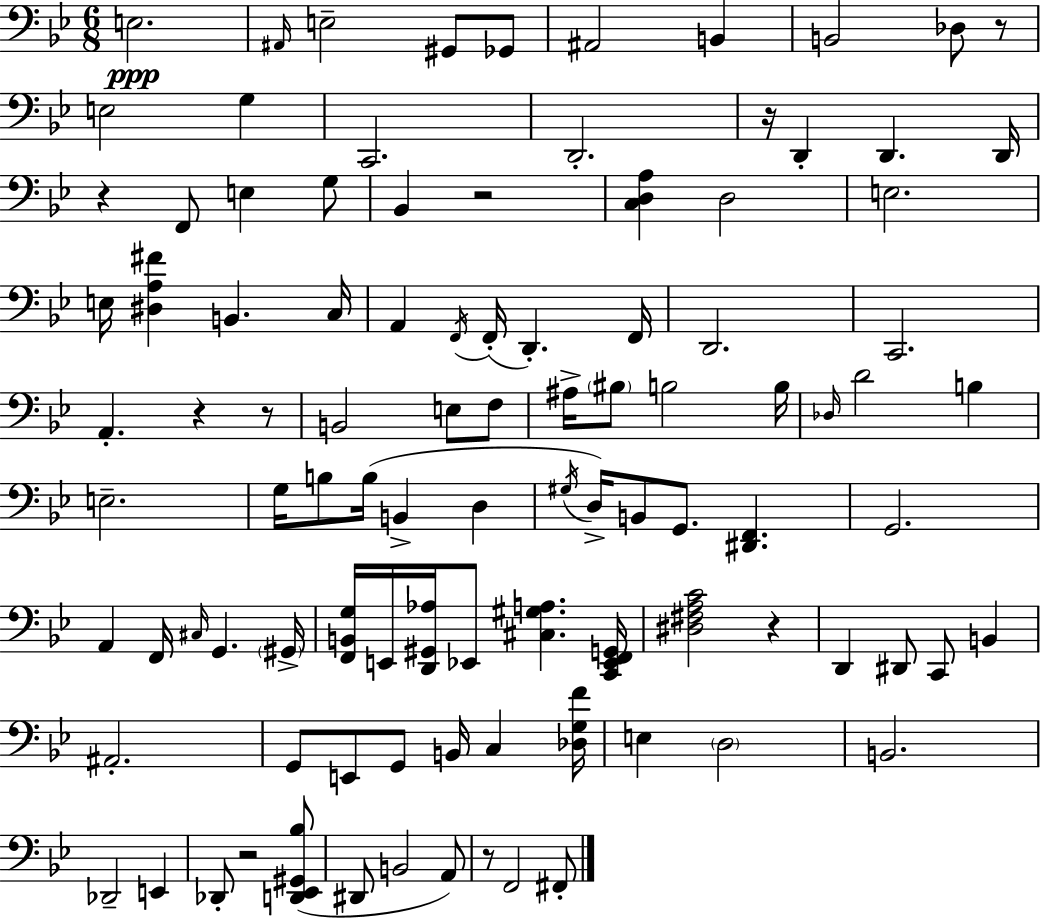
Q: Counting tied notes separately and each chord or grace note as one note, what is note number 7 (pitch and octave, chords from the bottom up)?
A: B2